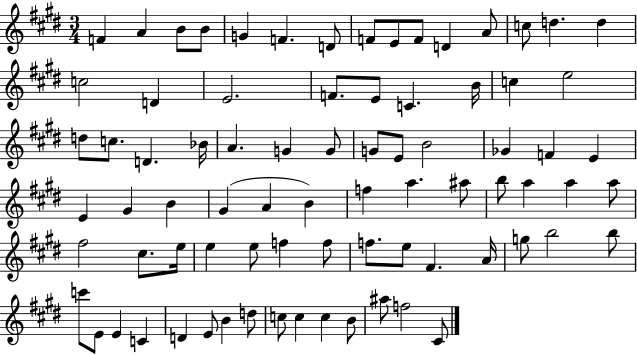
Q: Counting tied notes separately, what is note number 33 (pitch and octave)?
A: E4